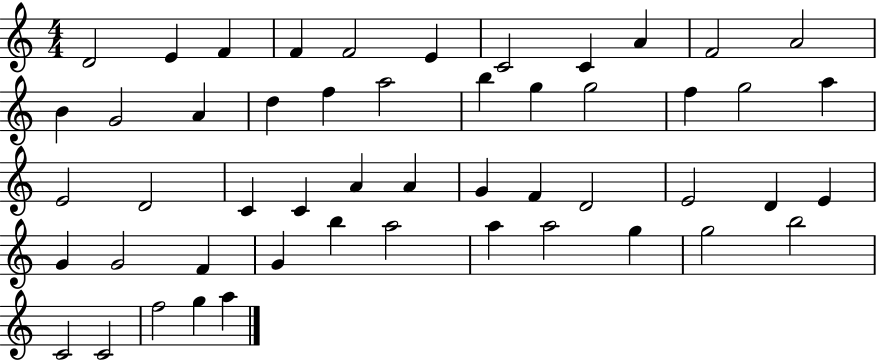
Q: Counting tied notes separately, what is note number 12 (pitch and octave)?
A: B4